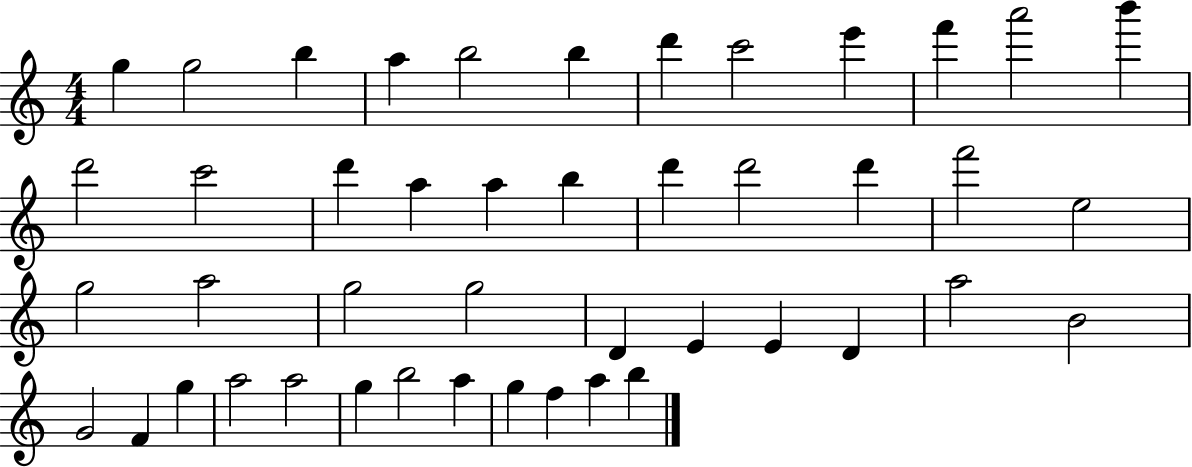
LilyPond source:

{
  \clef treble
  \numericTimeSignature
  \time 4/4
  \key c \major
  g''4 g''2 b''4 | a''4 b''2 b''4 | d'''4 c'''2 e'''4 | f'''4 a'''2 b'''4 | \break d'''2 c'''2 | d'''4 a''4 a''4 b''4 | d'''4 d'''2 d'''4 | f'''2 e''2 | \break g''2 a''2 | g''2 g''2 | d'4 e'4 e'4 d'4 | a''2 b'2 | \break g'2 f'4 g''4 | a''2 a''2 | g''4 b''2 a''4 | g''4 f''4 a''4 b''4 | \break \bar "|."
}